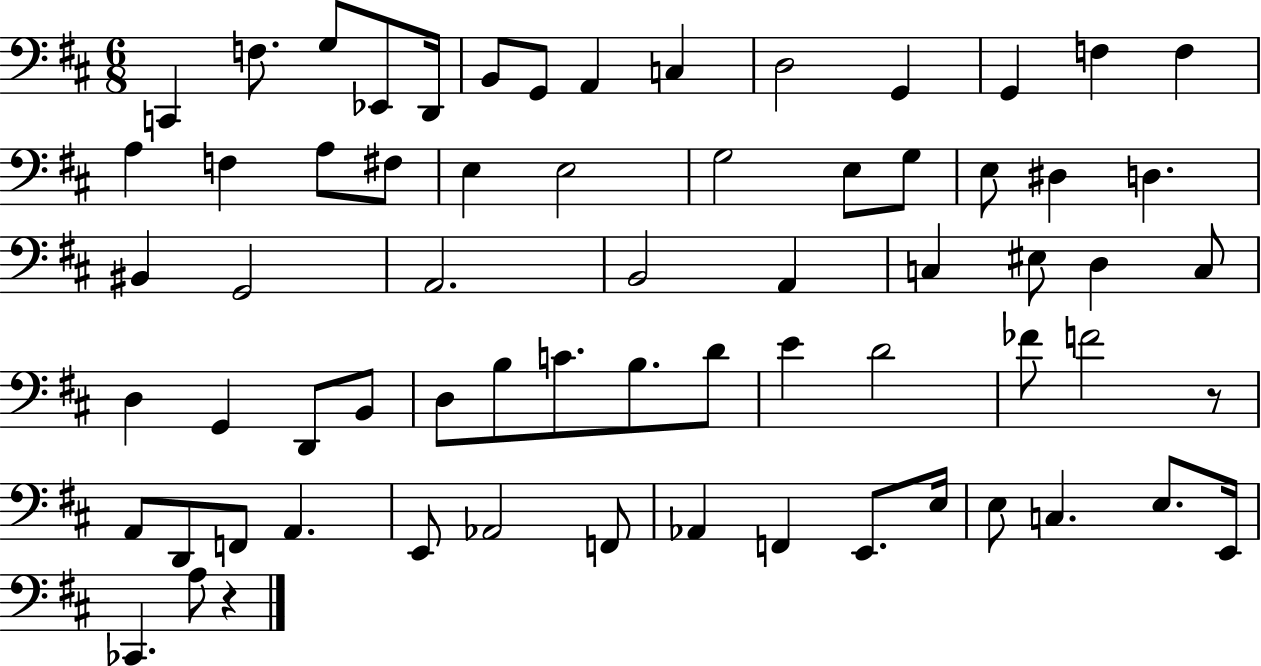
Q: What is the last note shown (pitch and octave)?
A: A3